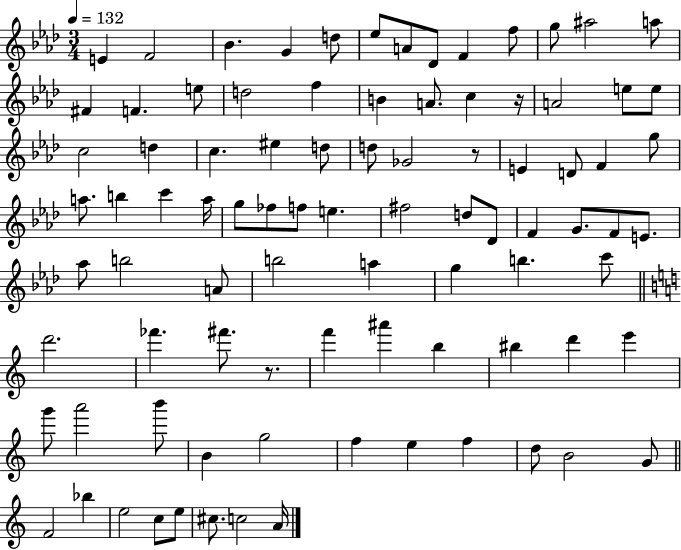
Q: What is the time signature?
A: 3/4